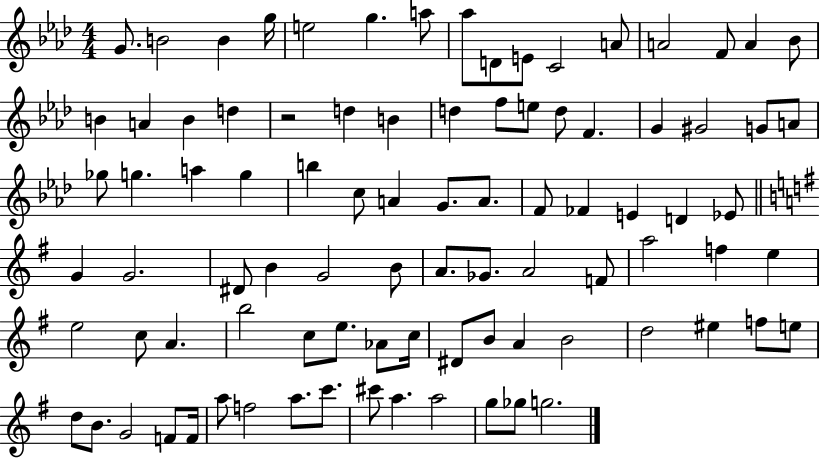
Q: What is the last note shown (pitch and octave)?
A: G5